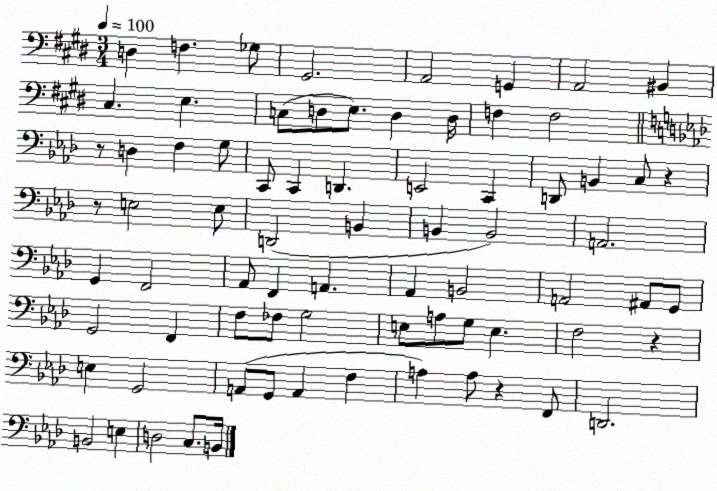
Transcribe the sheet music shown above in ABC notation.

X:1
T:
M:3/4
L:1/8
Q:1/4=100
K:E clef=bass
=D,2 =F,3 _G, | G,,6 | A,,4 =G,,2 | A,,4 ^B,,2 |
C,3 E,3 | (=C, =D, E,3/2) =D,2 =D,/2 | =F,2 =F,4 ||
K:Ab clef=bass
z =D,2 F,2 G, | C,, C,,2 =D,,3 | =E,,4 C,,2 | =D,, =B,,2 C, z2 |
z =E,4 =E, | (=D,,4 =B,,2 | =B,,2 =B,,4) | =A,,6 |
G,,2 F,,4 | A,, F,,2 =A,,3 | A,,2 =B,,4 | =A,,4 ^A,, G,, |
G,,4 F,,2 | F, _F, G,4 | =E, =A, G, =E,3 | F,4 z2 |
=E,2 G,,4 | (=A,, G,, =A,,2 F,2 | =A,2) =A, z2 F,, | =D,,6 |
=B,,4 =E,2 | =D,4 C,3/2 =B,,/2 |]